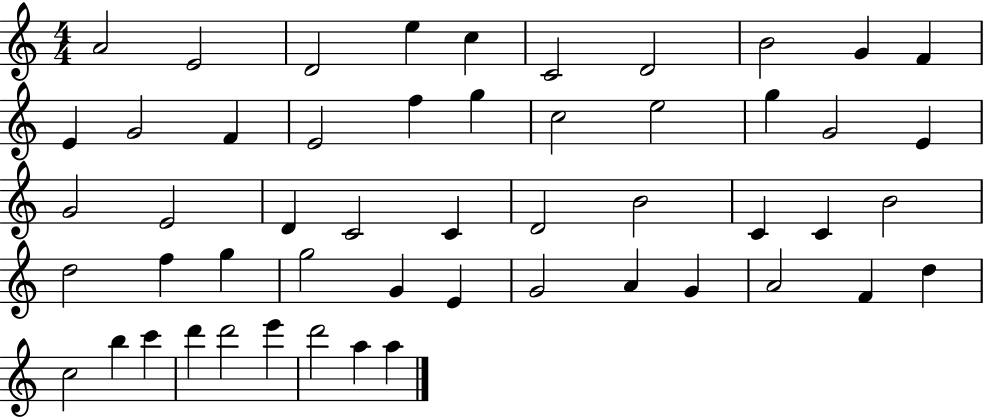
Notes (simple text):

A4/h E4/h D4/h E5/q C5/q C4/h D4/h B4/h G4/q F4/q E4/q G4/h F4/q E4/h F5/q G5/q C5/h E5/h G5/q G4/h E4/q G4/h E4/h D4/q C4/h C4/q D4/h B4/h C4/q C4/q B4/h D5/h F5/q G5/q G5/h G4/q E4/q G4/h A4/q G4/q A4/h F4/q D5/q C5/h B5/q C6/q D6/q D6/h E6/q D6/h A5/q A5/q